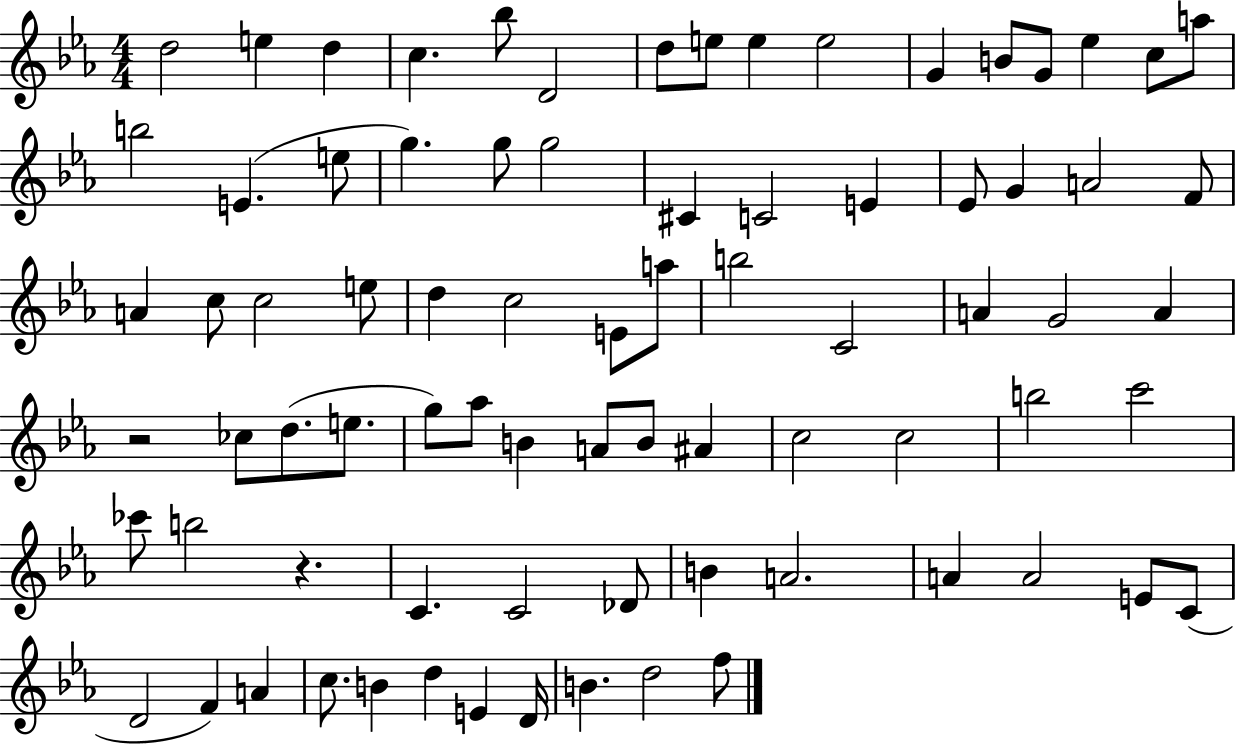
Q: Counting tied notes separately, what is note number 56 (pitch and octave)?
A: Cb6